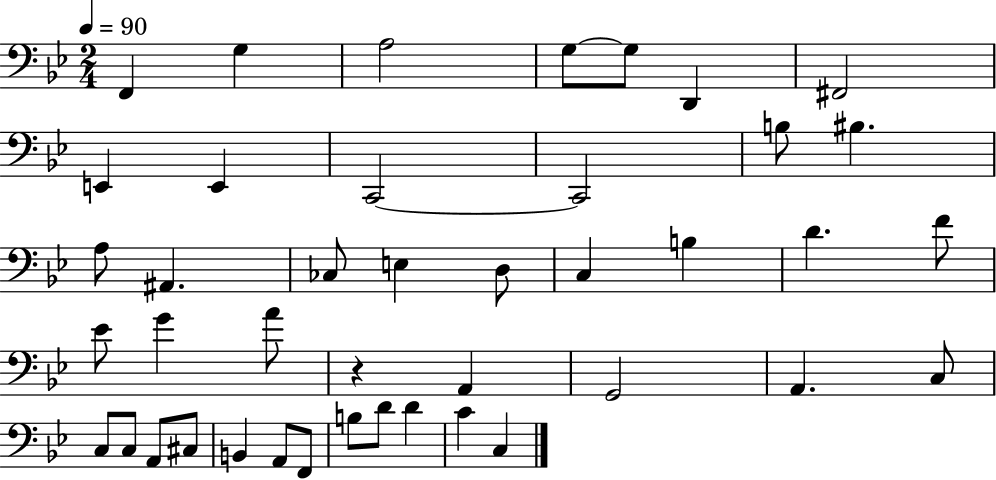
X:1
T:
M:2/4
L:1/8
Q:1/4=90
K:Bb clef=bass
F,,2 G,2 | A,4 | G,- G, D,,2 | ^F,,4 |
=E,,2 =E,,2 | C,,4- | C,,4 | =B, ^B,3 |
A, ^A,,3 | _C, =E,2 D, | C,2 =B,2 | D3 F |
E G2 A | z2 A,,2 | G,,4 | A,,3 C, |
C, C, A,, ^C, | =B,,2 A,, F,, | =B, D D2 | C2 C,2 |]